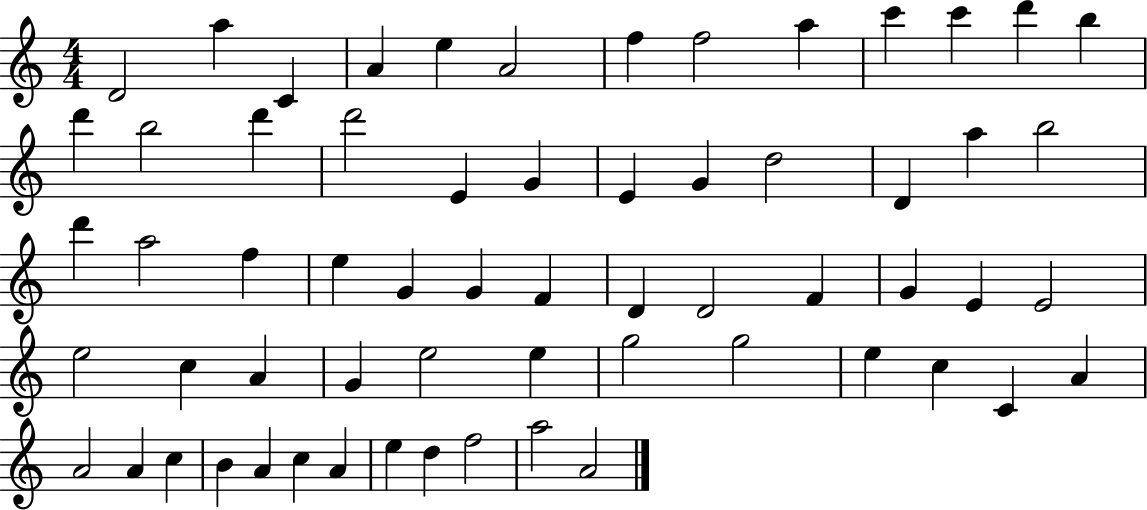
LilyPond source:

{
  \clef treble
  \numericTimeSignature
  \time 4/4
  \key c \major
  d'2 a''4 c'4 | a'4 e''4 a'2 | f''4 f''2 a''4 | c'''4 c'''4 d'''4 b''4 | \break d'''4 b''2 d'''4 | d'''2 e'4 g'4 | e'4 g'4 d''2 | d'4 a''4 b''2 | \break d'''4 a''2 f''4 | e''4 g'4 g'4 f'4 | d'4 d'2 f'4 | g'4 e'4 e'2 | \break e''2 c''4 a'4 | g'4 e''2 e''4 | g''2 g''2 | e''4 c''4 c'4 a'4 | \break a'2 a'4 c''4 | b'4 a'4 c''4 a'4 | e''4 d''4 f''2 | a''2 a'2 | \break \bar "|."
}